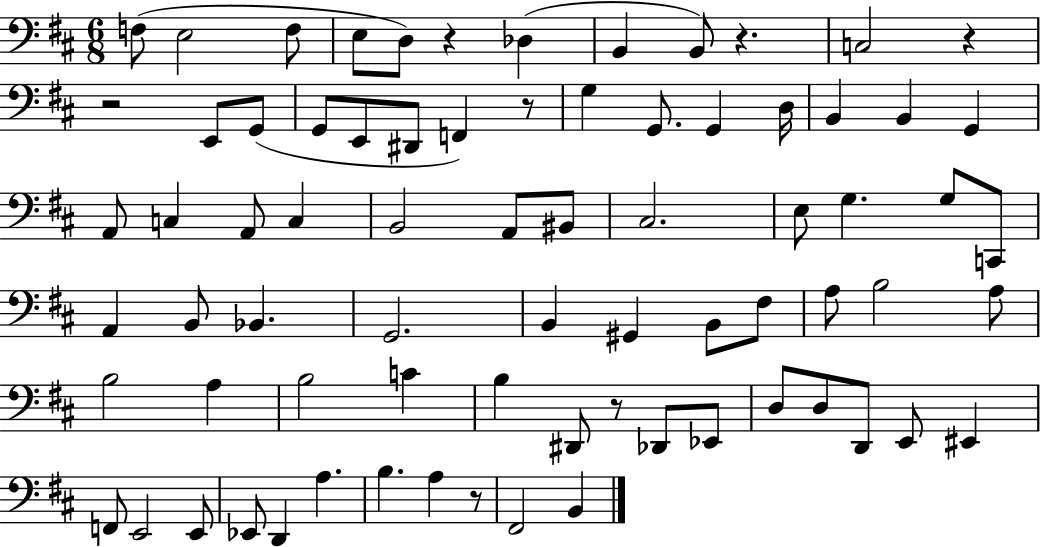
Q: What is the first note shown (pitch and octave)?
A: F3